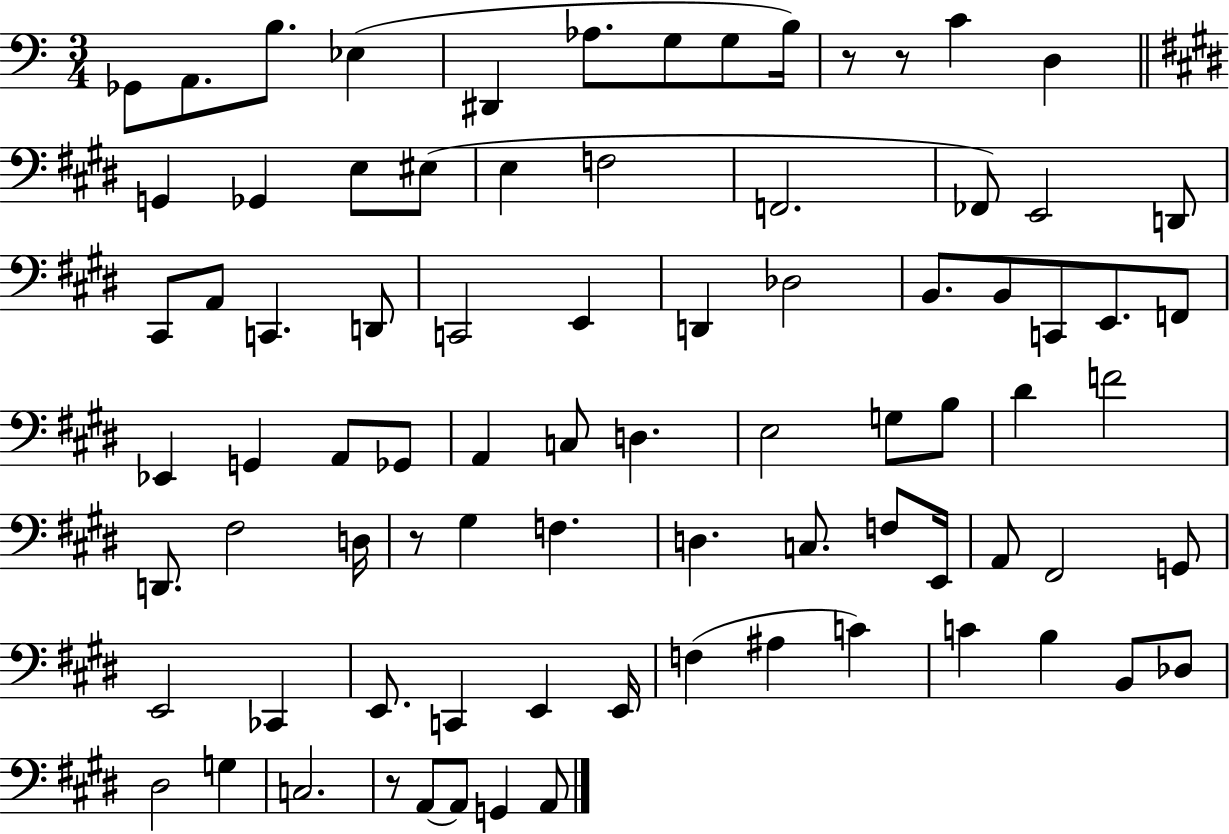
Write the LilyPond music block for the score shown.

{
  \clef bass
  \numericTimeSignature
  \time 3/4
  \key c \major
  ges,8 a,8. b8. ees4( | dis,4 aes8. g8 g8 b16) | r8 r8 c'4 d4 | \bar "||" \break \key e \major g,4 ges,4 e8 eis8( | e4 f2 | f,2. | fes,8) e,2 d,8 | \break cis,8 a,8 c,4. d,8 | c,2 e,4 | d,4 des2 | b,8. b,8 c,8 e,8. f,8 | \break ees,4 g,4 a,8 ges,8 | a,4 c8 d4. | e2 g8 b8 | dis'4 f'2 | \break d,8. fis2 d16 | r8 gis4 f4. | d4. c8. f8 e,16 | a,8 fis,2 g,8 | \break e,2 ces,4 | e,8. c,4 e,4 e,16 | f4( ais4 c'4) | c'4 b4 b,8 des8 | \break dis2 g4 | c2. | r8 a,8~ a,8 g,4 a,8 | \bar "|."
}